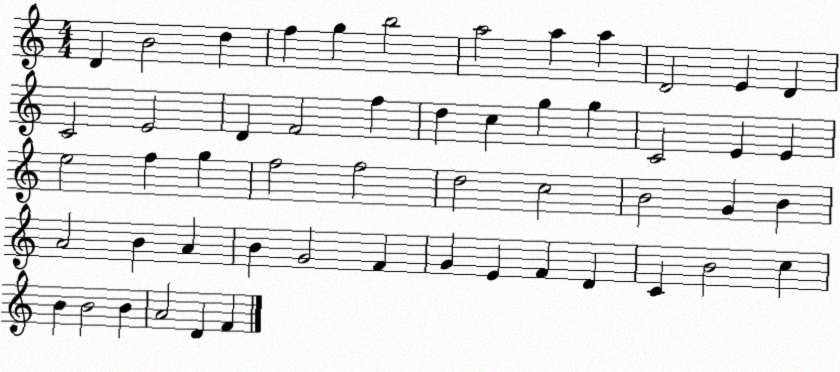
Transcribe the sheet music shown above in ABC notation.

X:1
T:
M:4/4
L:1/8
K:C
D2 B4 d2 | f2 g2 b4 | a4 a2 a2 | D4 E2 D2 |
C4 E4 | D2 F4 f2 | d2 c2 g2 g2 | C4 E2 E2 |
e4 f2 g2 | f4 f4 | d4 c4 | B4 G2 B2 |
A4 B2 A2 | B2 G4 F2 | G2 E2 F2 D2 | C2 B4 c2 |
B2 B4 B2 | A4 D2 F2 |]